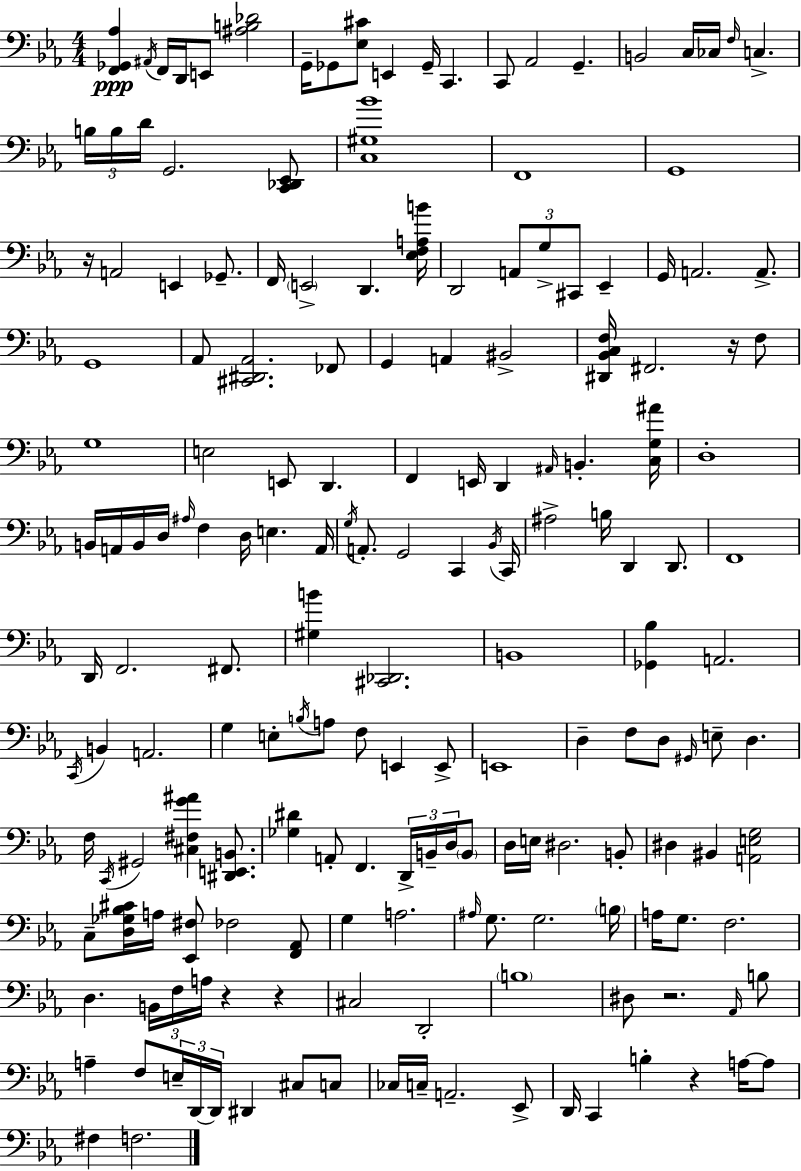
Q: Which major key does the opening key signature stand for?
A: Eb major